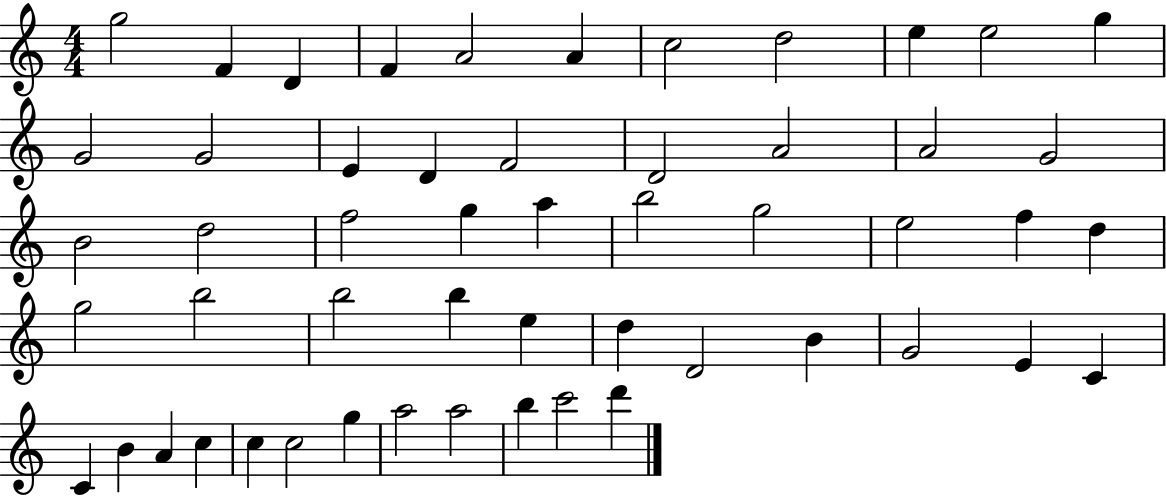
G5/h F4/q D4/q F4/q A4/h A4/q C5/h D5/h E5/q E5/h G5/q G4/h G4/h E4/q D4/q F4/h D4/h A4/h A4/h G4/h B4/h D5/h F5/h G5/q A5/q B5/h G5/h E5/h F5/q D5/q G5/h B5/h B5/h B5/q E5/q D5/q D4/h B4/q G4/h E4/q C4/q C4/q B4/q A4/q C5/q C5/q C5/h G5/q A5/h A5/h B5/q C6/h D6/q